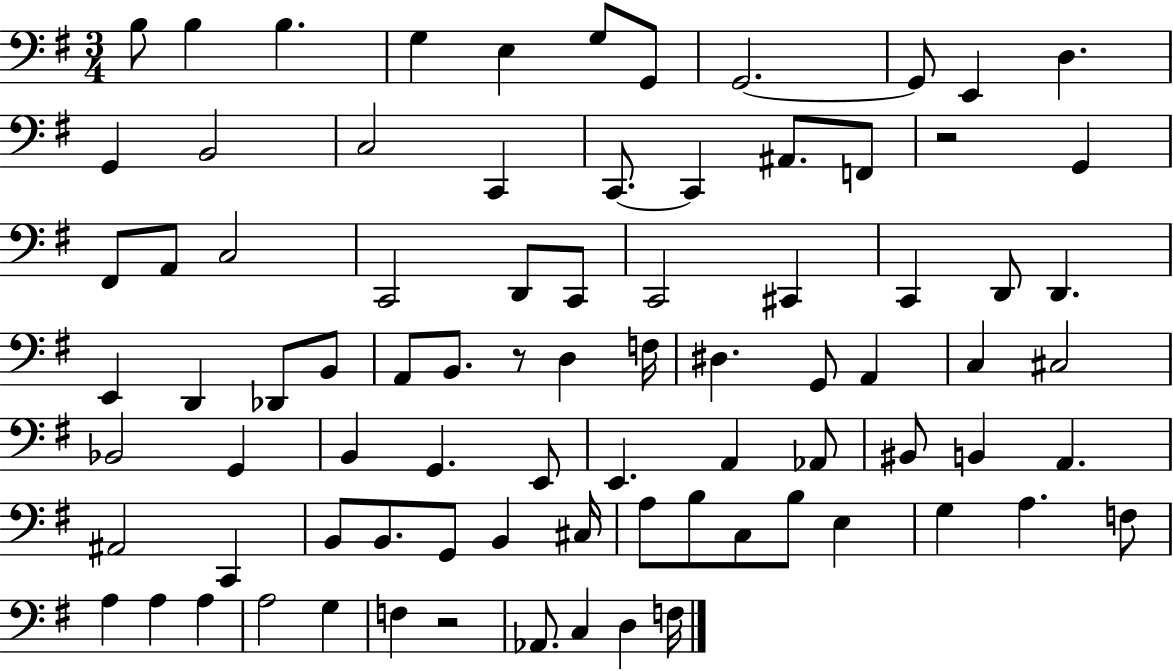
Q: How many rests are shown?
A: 3